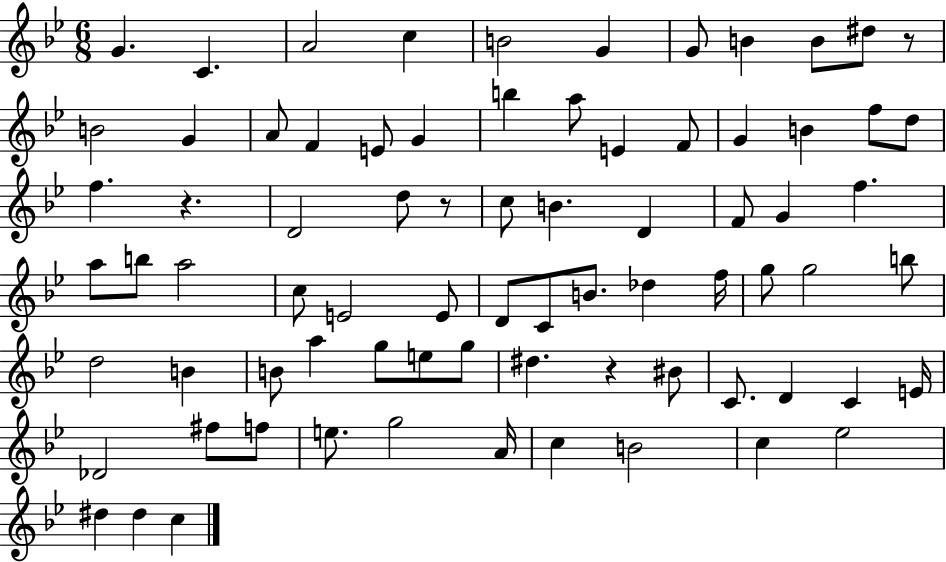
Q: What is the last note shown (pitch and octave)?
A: C5